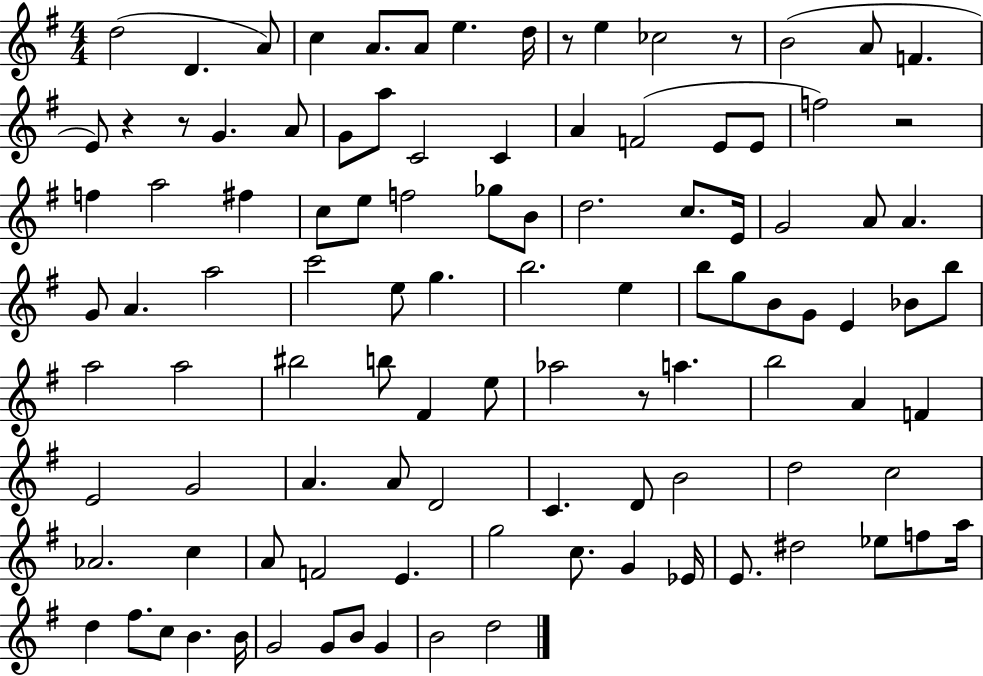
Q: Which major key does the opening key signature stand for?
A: G major